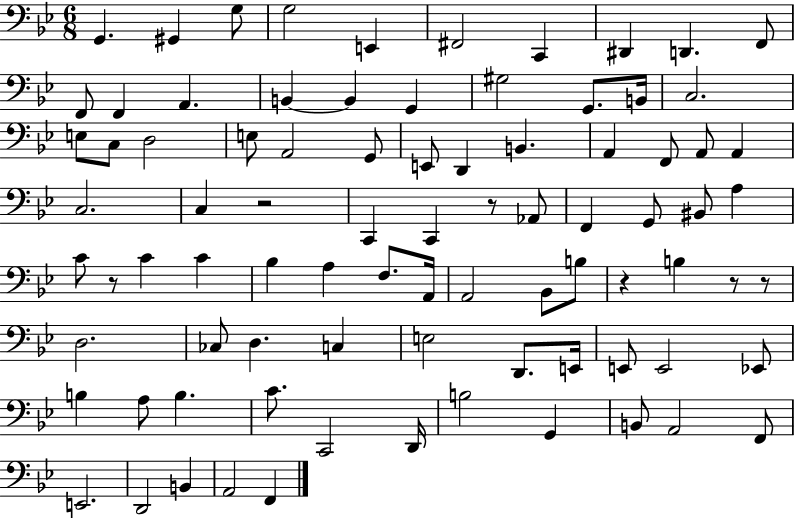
X:1
T:
M:6/8
L:1/8
K:Bb clef=bass
G,,3 ^G,,2 =G, | G,4 =E,,2 | ^F,,4 C,,2 | ^D,,2 =D,,3 F,, |
F,, F,,2 A,,3 | =B,,2- =B,,2 G,,2 | ^G,4 =G,,3/2 =B,,/2 | C,6 |
=E, C, D,4 | =E, A,,4 G,, | =E,, D,,2 =B,,3 | A,,2 F,, A,, A,,2 |
C,6 | C,2 z4 | C,,2 C,,2 z _A,, | F,,2 G,, ^B,, A,2 |
C z C2 C2 | B,2 A,2 F,3/2 A,,/2 | A,,4 B,, =B, | z2 =B,2 z z |
D,6 | _C, D,3 =C,2 | =E,4 D,,3/2 =E,,/2 | =E,, =E,,4 _E,, |
=B,2 A, =B,3 | C3/2 C,,4 D,,/2 | =B,4 G,,2 | =B,, A,,4 F,, |
=E,,6 | D,,4 =B,,2 | A,,4 F,,2 |]